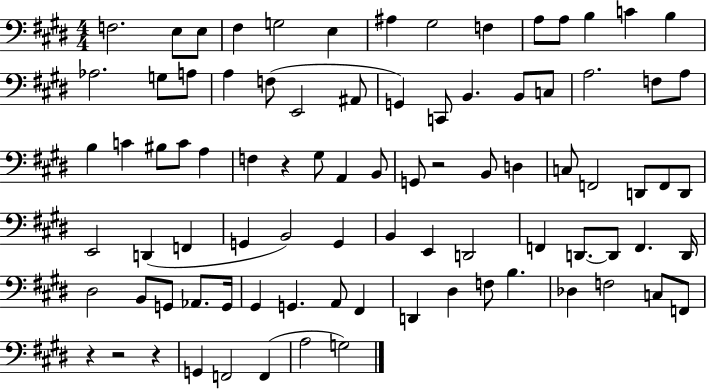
F3/h. E3/e E3/e F#3/q G3/h E3/q A#3/q G#3/h F3/q A3/e A3/e B3/q C4/q B3/q Ab3/h. G3/e A3/e A3/q F3/e E2/h A#2/e G2/q C2/e B2/q. B2/e C3/e A3/h. F3/e A3/e B3/q C4/q B#3/e C4/e A3/q F3/q R/q G#3/e A2/q B2/e G2/e R/h B2/e D3/q C3/e F2/h D2/e F2/e D2/e E2/h D2/q F2/q G2/q B2/h G2/q B2/q E2/q D2/h F2/q D2/e. D2/e F2/q. D2/s D#3/h B2/e G2/e Ab2/e. G2/s G#2/q G2/q. A2/e F#2/q D2/q D#3/q F3/e B3/q. Db3/q F3/h C3/e F2/e R/q R/h R/q G2/q F2/h F2/q A3/h G3/h